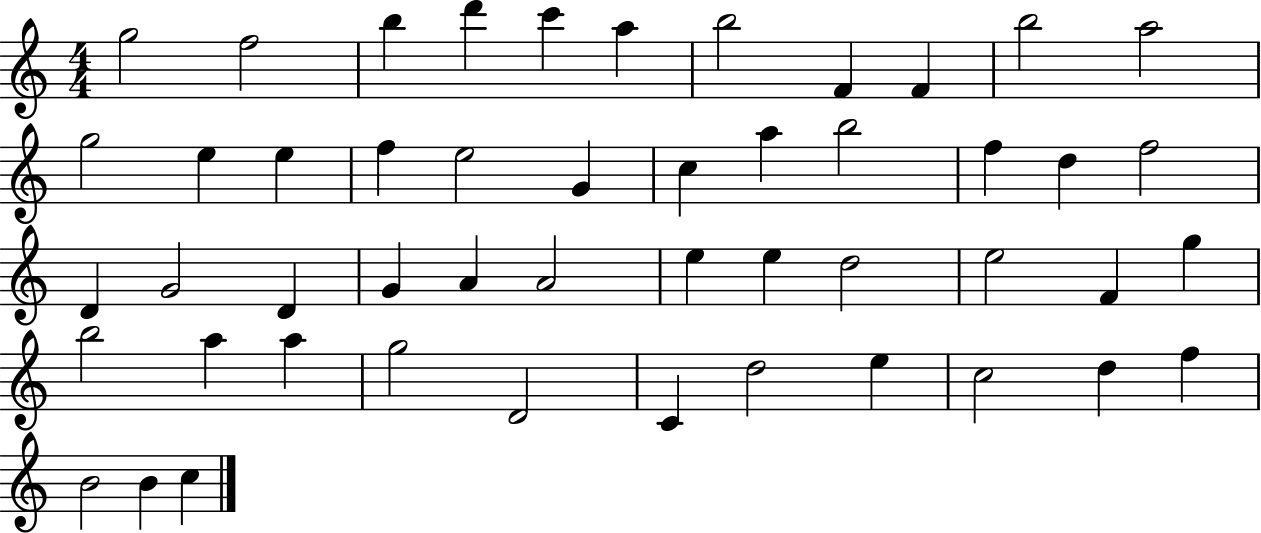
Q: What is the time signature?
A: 4/4